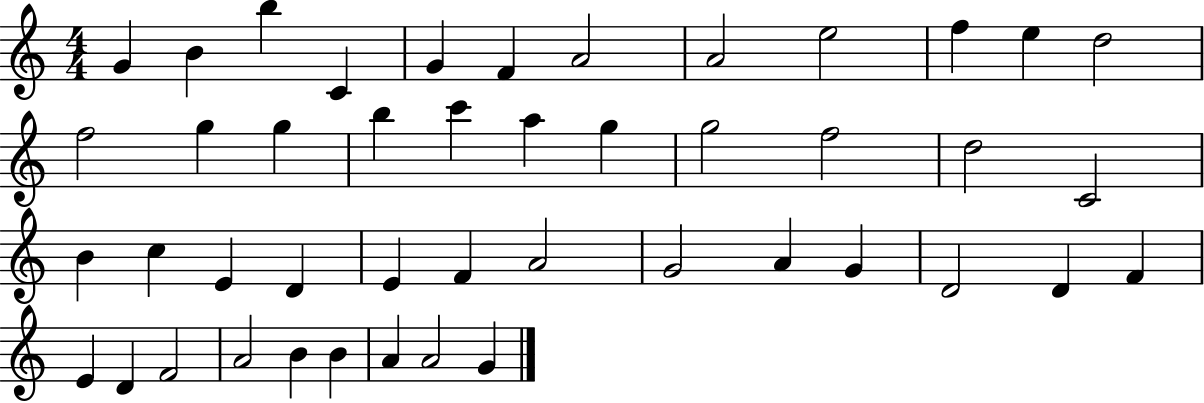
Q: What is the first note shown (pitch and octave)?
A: G4